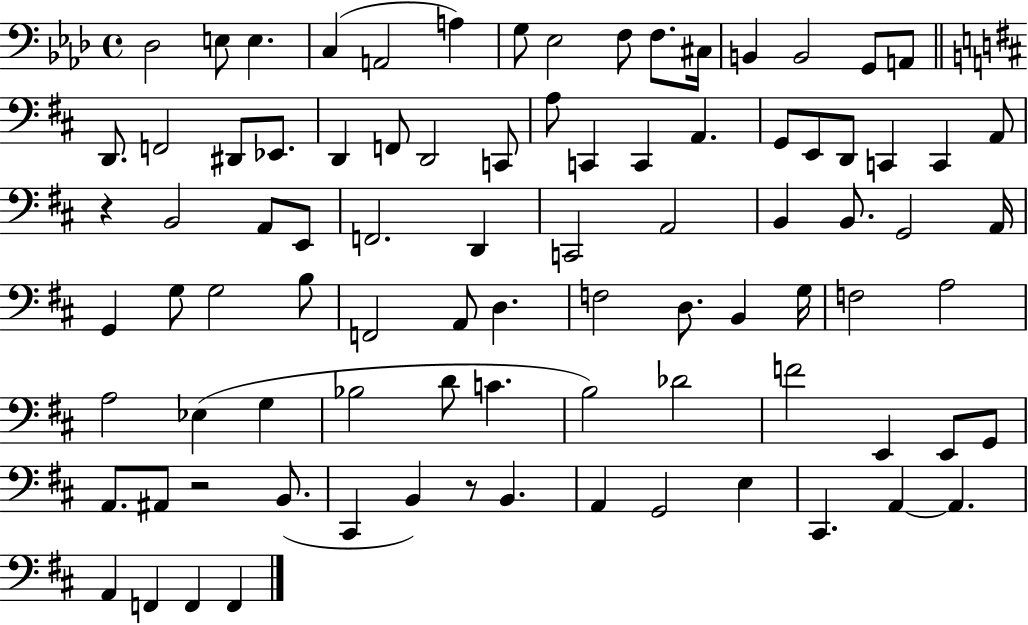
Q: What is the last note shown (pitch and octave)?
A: F2